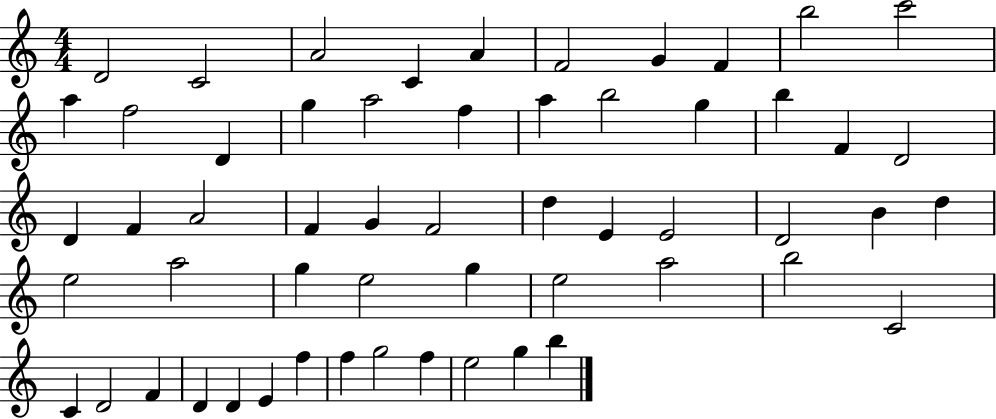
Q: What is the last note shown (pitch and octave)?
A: B5